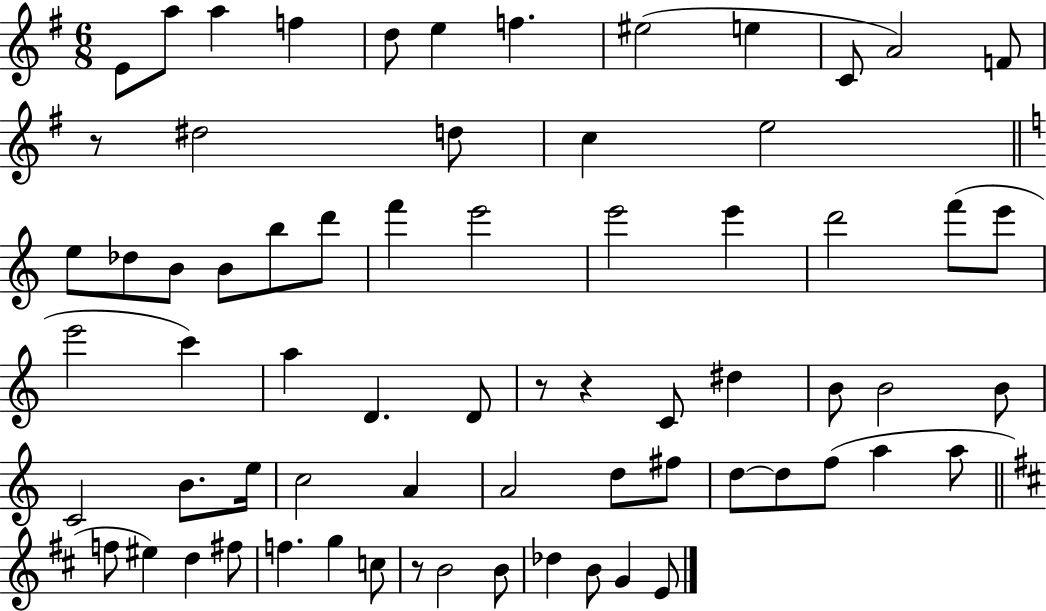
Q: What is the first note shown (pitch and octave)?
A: E4